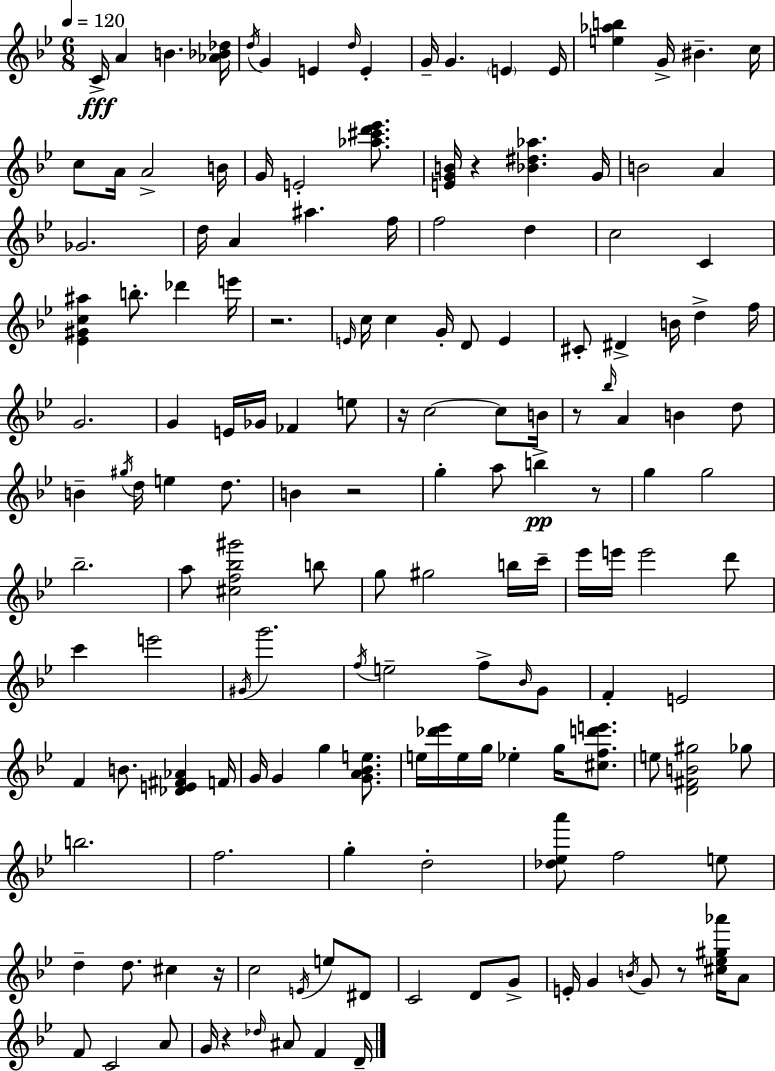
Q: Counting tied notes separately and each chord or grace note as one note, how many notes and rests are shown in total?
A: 158